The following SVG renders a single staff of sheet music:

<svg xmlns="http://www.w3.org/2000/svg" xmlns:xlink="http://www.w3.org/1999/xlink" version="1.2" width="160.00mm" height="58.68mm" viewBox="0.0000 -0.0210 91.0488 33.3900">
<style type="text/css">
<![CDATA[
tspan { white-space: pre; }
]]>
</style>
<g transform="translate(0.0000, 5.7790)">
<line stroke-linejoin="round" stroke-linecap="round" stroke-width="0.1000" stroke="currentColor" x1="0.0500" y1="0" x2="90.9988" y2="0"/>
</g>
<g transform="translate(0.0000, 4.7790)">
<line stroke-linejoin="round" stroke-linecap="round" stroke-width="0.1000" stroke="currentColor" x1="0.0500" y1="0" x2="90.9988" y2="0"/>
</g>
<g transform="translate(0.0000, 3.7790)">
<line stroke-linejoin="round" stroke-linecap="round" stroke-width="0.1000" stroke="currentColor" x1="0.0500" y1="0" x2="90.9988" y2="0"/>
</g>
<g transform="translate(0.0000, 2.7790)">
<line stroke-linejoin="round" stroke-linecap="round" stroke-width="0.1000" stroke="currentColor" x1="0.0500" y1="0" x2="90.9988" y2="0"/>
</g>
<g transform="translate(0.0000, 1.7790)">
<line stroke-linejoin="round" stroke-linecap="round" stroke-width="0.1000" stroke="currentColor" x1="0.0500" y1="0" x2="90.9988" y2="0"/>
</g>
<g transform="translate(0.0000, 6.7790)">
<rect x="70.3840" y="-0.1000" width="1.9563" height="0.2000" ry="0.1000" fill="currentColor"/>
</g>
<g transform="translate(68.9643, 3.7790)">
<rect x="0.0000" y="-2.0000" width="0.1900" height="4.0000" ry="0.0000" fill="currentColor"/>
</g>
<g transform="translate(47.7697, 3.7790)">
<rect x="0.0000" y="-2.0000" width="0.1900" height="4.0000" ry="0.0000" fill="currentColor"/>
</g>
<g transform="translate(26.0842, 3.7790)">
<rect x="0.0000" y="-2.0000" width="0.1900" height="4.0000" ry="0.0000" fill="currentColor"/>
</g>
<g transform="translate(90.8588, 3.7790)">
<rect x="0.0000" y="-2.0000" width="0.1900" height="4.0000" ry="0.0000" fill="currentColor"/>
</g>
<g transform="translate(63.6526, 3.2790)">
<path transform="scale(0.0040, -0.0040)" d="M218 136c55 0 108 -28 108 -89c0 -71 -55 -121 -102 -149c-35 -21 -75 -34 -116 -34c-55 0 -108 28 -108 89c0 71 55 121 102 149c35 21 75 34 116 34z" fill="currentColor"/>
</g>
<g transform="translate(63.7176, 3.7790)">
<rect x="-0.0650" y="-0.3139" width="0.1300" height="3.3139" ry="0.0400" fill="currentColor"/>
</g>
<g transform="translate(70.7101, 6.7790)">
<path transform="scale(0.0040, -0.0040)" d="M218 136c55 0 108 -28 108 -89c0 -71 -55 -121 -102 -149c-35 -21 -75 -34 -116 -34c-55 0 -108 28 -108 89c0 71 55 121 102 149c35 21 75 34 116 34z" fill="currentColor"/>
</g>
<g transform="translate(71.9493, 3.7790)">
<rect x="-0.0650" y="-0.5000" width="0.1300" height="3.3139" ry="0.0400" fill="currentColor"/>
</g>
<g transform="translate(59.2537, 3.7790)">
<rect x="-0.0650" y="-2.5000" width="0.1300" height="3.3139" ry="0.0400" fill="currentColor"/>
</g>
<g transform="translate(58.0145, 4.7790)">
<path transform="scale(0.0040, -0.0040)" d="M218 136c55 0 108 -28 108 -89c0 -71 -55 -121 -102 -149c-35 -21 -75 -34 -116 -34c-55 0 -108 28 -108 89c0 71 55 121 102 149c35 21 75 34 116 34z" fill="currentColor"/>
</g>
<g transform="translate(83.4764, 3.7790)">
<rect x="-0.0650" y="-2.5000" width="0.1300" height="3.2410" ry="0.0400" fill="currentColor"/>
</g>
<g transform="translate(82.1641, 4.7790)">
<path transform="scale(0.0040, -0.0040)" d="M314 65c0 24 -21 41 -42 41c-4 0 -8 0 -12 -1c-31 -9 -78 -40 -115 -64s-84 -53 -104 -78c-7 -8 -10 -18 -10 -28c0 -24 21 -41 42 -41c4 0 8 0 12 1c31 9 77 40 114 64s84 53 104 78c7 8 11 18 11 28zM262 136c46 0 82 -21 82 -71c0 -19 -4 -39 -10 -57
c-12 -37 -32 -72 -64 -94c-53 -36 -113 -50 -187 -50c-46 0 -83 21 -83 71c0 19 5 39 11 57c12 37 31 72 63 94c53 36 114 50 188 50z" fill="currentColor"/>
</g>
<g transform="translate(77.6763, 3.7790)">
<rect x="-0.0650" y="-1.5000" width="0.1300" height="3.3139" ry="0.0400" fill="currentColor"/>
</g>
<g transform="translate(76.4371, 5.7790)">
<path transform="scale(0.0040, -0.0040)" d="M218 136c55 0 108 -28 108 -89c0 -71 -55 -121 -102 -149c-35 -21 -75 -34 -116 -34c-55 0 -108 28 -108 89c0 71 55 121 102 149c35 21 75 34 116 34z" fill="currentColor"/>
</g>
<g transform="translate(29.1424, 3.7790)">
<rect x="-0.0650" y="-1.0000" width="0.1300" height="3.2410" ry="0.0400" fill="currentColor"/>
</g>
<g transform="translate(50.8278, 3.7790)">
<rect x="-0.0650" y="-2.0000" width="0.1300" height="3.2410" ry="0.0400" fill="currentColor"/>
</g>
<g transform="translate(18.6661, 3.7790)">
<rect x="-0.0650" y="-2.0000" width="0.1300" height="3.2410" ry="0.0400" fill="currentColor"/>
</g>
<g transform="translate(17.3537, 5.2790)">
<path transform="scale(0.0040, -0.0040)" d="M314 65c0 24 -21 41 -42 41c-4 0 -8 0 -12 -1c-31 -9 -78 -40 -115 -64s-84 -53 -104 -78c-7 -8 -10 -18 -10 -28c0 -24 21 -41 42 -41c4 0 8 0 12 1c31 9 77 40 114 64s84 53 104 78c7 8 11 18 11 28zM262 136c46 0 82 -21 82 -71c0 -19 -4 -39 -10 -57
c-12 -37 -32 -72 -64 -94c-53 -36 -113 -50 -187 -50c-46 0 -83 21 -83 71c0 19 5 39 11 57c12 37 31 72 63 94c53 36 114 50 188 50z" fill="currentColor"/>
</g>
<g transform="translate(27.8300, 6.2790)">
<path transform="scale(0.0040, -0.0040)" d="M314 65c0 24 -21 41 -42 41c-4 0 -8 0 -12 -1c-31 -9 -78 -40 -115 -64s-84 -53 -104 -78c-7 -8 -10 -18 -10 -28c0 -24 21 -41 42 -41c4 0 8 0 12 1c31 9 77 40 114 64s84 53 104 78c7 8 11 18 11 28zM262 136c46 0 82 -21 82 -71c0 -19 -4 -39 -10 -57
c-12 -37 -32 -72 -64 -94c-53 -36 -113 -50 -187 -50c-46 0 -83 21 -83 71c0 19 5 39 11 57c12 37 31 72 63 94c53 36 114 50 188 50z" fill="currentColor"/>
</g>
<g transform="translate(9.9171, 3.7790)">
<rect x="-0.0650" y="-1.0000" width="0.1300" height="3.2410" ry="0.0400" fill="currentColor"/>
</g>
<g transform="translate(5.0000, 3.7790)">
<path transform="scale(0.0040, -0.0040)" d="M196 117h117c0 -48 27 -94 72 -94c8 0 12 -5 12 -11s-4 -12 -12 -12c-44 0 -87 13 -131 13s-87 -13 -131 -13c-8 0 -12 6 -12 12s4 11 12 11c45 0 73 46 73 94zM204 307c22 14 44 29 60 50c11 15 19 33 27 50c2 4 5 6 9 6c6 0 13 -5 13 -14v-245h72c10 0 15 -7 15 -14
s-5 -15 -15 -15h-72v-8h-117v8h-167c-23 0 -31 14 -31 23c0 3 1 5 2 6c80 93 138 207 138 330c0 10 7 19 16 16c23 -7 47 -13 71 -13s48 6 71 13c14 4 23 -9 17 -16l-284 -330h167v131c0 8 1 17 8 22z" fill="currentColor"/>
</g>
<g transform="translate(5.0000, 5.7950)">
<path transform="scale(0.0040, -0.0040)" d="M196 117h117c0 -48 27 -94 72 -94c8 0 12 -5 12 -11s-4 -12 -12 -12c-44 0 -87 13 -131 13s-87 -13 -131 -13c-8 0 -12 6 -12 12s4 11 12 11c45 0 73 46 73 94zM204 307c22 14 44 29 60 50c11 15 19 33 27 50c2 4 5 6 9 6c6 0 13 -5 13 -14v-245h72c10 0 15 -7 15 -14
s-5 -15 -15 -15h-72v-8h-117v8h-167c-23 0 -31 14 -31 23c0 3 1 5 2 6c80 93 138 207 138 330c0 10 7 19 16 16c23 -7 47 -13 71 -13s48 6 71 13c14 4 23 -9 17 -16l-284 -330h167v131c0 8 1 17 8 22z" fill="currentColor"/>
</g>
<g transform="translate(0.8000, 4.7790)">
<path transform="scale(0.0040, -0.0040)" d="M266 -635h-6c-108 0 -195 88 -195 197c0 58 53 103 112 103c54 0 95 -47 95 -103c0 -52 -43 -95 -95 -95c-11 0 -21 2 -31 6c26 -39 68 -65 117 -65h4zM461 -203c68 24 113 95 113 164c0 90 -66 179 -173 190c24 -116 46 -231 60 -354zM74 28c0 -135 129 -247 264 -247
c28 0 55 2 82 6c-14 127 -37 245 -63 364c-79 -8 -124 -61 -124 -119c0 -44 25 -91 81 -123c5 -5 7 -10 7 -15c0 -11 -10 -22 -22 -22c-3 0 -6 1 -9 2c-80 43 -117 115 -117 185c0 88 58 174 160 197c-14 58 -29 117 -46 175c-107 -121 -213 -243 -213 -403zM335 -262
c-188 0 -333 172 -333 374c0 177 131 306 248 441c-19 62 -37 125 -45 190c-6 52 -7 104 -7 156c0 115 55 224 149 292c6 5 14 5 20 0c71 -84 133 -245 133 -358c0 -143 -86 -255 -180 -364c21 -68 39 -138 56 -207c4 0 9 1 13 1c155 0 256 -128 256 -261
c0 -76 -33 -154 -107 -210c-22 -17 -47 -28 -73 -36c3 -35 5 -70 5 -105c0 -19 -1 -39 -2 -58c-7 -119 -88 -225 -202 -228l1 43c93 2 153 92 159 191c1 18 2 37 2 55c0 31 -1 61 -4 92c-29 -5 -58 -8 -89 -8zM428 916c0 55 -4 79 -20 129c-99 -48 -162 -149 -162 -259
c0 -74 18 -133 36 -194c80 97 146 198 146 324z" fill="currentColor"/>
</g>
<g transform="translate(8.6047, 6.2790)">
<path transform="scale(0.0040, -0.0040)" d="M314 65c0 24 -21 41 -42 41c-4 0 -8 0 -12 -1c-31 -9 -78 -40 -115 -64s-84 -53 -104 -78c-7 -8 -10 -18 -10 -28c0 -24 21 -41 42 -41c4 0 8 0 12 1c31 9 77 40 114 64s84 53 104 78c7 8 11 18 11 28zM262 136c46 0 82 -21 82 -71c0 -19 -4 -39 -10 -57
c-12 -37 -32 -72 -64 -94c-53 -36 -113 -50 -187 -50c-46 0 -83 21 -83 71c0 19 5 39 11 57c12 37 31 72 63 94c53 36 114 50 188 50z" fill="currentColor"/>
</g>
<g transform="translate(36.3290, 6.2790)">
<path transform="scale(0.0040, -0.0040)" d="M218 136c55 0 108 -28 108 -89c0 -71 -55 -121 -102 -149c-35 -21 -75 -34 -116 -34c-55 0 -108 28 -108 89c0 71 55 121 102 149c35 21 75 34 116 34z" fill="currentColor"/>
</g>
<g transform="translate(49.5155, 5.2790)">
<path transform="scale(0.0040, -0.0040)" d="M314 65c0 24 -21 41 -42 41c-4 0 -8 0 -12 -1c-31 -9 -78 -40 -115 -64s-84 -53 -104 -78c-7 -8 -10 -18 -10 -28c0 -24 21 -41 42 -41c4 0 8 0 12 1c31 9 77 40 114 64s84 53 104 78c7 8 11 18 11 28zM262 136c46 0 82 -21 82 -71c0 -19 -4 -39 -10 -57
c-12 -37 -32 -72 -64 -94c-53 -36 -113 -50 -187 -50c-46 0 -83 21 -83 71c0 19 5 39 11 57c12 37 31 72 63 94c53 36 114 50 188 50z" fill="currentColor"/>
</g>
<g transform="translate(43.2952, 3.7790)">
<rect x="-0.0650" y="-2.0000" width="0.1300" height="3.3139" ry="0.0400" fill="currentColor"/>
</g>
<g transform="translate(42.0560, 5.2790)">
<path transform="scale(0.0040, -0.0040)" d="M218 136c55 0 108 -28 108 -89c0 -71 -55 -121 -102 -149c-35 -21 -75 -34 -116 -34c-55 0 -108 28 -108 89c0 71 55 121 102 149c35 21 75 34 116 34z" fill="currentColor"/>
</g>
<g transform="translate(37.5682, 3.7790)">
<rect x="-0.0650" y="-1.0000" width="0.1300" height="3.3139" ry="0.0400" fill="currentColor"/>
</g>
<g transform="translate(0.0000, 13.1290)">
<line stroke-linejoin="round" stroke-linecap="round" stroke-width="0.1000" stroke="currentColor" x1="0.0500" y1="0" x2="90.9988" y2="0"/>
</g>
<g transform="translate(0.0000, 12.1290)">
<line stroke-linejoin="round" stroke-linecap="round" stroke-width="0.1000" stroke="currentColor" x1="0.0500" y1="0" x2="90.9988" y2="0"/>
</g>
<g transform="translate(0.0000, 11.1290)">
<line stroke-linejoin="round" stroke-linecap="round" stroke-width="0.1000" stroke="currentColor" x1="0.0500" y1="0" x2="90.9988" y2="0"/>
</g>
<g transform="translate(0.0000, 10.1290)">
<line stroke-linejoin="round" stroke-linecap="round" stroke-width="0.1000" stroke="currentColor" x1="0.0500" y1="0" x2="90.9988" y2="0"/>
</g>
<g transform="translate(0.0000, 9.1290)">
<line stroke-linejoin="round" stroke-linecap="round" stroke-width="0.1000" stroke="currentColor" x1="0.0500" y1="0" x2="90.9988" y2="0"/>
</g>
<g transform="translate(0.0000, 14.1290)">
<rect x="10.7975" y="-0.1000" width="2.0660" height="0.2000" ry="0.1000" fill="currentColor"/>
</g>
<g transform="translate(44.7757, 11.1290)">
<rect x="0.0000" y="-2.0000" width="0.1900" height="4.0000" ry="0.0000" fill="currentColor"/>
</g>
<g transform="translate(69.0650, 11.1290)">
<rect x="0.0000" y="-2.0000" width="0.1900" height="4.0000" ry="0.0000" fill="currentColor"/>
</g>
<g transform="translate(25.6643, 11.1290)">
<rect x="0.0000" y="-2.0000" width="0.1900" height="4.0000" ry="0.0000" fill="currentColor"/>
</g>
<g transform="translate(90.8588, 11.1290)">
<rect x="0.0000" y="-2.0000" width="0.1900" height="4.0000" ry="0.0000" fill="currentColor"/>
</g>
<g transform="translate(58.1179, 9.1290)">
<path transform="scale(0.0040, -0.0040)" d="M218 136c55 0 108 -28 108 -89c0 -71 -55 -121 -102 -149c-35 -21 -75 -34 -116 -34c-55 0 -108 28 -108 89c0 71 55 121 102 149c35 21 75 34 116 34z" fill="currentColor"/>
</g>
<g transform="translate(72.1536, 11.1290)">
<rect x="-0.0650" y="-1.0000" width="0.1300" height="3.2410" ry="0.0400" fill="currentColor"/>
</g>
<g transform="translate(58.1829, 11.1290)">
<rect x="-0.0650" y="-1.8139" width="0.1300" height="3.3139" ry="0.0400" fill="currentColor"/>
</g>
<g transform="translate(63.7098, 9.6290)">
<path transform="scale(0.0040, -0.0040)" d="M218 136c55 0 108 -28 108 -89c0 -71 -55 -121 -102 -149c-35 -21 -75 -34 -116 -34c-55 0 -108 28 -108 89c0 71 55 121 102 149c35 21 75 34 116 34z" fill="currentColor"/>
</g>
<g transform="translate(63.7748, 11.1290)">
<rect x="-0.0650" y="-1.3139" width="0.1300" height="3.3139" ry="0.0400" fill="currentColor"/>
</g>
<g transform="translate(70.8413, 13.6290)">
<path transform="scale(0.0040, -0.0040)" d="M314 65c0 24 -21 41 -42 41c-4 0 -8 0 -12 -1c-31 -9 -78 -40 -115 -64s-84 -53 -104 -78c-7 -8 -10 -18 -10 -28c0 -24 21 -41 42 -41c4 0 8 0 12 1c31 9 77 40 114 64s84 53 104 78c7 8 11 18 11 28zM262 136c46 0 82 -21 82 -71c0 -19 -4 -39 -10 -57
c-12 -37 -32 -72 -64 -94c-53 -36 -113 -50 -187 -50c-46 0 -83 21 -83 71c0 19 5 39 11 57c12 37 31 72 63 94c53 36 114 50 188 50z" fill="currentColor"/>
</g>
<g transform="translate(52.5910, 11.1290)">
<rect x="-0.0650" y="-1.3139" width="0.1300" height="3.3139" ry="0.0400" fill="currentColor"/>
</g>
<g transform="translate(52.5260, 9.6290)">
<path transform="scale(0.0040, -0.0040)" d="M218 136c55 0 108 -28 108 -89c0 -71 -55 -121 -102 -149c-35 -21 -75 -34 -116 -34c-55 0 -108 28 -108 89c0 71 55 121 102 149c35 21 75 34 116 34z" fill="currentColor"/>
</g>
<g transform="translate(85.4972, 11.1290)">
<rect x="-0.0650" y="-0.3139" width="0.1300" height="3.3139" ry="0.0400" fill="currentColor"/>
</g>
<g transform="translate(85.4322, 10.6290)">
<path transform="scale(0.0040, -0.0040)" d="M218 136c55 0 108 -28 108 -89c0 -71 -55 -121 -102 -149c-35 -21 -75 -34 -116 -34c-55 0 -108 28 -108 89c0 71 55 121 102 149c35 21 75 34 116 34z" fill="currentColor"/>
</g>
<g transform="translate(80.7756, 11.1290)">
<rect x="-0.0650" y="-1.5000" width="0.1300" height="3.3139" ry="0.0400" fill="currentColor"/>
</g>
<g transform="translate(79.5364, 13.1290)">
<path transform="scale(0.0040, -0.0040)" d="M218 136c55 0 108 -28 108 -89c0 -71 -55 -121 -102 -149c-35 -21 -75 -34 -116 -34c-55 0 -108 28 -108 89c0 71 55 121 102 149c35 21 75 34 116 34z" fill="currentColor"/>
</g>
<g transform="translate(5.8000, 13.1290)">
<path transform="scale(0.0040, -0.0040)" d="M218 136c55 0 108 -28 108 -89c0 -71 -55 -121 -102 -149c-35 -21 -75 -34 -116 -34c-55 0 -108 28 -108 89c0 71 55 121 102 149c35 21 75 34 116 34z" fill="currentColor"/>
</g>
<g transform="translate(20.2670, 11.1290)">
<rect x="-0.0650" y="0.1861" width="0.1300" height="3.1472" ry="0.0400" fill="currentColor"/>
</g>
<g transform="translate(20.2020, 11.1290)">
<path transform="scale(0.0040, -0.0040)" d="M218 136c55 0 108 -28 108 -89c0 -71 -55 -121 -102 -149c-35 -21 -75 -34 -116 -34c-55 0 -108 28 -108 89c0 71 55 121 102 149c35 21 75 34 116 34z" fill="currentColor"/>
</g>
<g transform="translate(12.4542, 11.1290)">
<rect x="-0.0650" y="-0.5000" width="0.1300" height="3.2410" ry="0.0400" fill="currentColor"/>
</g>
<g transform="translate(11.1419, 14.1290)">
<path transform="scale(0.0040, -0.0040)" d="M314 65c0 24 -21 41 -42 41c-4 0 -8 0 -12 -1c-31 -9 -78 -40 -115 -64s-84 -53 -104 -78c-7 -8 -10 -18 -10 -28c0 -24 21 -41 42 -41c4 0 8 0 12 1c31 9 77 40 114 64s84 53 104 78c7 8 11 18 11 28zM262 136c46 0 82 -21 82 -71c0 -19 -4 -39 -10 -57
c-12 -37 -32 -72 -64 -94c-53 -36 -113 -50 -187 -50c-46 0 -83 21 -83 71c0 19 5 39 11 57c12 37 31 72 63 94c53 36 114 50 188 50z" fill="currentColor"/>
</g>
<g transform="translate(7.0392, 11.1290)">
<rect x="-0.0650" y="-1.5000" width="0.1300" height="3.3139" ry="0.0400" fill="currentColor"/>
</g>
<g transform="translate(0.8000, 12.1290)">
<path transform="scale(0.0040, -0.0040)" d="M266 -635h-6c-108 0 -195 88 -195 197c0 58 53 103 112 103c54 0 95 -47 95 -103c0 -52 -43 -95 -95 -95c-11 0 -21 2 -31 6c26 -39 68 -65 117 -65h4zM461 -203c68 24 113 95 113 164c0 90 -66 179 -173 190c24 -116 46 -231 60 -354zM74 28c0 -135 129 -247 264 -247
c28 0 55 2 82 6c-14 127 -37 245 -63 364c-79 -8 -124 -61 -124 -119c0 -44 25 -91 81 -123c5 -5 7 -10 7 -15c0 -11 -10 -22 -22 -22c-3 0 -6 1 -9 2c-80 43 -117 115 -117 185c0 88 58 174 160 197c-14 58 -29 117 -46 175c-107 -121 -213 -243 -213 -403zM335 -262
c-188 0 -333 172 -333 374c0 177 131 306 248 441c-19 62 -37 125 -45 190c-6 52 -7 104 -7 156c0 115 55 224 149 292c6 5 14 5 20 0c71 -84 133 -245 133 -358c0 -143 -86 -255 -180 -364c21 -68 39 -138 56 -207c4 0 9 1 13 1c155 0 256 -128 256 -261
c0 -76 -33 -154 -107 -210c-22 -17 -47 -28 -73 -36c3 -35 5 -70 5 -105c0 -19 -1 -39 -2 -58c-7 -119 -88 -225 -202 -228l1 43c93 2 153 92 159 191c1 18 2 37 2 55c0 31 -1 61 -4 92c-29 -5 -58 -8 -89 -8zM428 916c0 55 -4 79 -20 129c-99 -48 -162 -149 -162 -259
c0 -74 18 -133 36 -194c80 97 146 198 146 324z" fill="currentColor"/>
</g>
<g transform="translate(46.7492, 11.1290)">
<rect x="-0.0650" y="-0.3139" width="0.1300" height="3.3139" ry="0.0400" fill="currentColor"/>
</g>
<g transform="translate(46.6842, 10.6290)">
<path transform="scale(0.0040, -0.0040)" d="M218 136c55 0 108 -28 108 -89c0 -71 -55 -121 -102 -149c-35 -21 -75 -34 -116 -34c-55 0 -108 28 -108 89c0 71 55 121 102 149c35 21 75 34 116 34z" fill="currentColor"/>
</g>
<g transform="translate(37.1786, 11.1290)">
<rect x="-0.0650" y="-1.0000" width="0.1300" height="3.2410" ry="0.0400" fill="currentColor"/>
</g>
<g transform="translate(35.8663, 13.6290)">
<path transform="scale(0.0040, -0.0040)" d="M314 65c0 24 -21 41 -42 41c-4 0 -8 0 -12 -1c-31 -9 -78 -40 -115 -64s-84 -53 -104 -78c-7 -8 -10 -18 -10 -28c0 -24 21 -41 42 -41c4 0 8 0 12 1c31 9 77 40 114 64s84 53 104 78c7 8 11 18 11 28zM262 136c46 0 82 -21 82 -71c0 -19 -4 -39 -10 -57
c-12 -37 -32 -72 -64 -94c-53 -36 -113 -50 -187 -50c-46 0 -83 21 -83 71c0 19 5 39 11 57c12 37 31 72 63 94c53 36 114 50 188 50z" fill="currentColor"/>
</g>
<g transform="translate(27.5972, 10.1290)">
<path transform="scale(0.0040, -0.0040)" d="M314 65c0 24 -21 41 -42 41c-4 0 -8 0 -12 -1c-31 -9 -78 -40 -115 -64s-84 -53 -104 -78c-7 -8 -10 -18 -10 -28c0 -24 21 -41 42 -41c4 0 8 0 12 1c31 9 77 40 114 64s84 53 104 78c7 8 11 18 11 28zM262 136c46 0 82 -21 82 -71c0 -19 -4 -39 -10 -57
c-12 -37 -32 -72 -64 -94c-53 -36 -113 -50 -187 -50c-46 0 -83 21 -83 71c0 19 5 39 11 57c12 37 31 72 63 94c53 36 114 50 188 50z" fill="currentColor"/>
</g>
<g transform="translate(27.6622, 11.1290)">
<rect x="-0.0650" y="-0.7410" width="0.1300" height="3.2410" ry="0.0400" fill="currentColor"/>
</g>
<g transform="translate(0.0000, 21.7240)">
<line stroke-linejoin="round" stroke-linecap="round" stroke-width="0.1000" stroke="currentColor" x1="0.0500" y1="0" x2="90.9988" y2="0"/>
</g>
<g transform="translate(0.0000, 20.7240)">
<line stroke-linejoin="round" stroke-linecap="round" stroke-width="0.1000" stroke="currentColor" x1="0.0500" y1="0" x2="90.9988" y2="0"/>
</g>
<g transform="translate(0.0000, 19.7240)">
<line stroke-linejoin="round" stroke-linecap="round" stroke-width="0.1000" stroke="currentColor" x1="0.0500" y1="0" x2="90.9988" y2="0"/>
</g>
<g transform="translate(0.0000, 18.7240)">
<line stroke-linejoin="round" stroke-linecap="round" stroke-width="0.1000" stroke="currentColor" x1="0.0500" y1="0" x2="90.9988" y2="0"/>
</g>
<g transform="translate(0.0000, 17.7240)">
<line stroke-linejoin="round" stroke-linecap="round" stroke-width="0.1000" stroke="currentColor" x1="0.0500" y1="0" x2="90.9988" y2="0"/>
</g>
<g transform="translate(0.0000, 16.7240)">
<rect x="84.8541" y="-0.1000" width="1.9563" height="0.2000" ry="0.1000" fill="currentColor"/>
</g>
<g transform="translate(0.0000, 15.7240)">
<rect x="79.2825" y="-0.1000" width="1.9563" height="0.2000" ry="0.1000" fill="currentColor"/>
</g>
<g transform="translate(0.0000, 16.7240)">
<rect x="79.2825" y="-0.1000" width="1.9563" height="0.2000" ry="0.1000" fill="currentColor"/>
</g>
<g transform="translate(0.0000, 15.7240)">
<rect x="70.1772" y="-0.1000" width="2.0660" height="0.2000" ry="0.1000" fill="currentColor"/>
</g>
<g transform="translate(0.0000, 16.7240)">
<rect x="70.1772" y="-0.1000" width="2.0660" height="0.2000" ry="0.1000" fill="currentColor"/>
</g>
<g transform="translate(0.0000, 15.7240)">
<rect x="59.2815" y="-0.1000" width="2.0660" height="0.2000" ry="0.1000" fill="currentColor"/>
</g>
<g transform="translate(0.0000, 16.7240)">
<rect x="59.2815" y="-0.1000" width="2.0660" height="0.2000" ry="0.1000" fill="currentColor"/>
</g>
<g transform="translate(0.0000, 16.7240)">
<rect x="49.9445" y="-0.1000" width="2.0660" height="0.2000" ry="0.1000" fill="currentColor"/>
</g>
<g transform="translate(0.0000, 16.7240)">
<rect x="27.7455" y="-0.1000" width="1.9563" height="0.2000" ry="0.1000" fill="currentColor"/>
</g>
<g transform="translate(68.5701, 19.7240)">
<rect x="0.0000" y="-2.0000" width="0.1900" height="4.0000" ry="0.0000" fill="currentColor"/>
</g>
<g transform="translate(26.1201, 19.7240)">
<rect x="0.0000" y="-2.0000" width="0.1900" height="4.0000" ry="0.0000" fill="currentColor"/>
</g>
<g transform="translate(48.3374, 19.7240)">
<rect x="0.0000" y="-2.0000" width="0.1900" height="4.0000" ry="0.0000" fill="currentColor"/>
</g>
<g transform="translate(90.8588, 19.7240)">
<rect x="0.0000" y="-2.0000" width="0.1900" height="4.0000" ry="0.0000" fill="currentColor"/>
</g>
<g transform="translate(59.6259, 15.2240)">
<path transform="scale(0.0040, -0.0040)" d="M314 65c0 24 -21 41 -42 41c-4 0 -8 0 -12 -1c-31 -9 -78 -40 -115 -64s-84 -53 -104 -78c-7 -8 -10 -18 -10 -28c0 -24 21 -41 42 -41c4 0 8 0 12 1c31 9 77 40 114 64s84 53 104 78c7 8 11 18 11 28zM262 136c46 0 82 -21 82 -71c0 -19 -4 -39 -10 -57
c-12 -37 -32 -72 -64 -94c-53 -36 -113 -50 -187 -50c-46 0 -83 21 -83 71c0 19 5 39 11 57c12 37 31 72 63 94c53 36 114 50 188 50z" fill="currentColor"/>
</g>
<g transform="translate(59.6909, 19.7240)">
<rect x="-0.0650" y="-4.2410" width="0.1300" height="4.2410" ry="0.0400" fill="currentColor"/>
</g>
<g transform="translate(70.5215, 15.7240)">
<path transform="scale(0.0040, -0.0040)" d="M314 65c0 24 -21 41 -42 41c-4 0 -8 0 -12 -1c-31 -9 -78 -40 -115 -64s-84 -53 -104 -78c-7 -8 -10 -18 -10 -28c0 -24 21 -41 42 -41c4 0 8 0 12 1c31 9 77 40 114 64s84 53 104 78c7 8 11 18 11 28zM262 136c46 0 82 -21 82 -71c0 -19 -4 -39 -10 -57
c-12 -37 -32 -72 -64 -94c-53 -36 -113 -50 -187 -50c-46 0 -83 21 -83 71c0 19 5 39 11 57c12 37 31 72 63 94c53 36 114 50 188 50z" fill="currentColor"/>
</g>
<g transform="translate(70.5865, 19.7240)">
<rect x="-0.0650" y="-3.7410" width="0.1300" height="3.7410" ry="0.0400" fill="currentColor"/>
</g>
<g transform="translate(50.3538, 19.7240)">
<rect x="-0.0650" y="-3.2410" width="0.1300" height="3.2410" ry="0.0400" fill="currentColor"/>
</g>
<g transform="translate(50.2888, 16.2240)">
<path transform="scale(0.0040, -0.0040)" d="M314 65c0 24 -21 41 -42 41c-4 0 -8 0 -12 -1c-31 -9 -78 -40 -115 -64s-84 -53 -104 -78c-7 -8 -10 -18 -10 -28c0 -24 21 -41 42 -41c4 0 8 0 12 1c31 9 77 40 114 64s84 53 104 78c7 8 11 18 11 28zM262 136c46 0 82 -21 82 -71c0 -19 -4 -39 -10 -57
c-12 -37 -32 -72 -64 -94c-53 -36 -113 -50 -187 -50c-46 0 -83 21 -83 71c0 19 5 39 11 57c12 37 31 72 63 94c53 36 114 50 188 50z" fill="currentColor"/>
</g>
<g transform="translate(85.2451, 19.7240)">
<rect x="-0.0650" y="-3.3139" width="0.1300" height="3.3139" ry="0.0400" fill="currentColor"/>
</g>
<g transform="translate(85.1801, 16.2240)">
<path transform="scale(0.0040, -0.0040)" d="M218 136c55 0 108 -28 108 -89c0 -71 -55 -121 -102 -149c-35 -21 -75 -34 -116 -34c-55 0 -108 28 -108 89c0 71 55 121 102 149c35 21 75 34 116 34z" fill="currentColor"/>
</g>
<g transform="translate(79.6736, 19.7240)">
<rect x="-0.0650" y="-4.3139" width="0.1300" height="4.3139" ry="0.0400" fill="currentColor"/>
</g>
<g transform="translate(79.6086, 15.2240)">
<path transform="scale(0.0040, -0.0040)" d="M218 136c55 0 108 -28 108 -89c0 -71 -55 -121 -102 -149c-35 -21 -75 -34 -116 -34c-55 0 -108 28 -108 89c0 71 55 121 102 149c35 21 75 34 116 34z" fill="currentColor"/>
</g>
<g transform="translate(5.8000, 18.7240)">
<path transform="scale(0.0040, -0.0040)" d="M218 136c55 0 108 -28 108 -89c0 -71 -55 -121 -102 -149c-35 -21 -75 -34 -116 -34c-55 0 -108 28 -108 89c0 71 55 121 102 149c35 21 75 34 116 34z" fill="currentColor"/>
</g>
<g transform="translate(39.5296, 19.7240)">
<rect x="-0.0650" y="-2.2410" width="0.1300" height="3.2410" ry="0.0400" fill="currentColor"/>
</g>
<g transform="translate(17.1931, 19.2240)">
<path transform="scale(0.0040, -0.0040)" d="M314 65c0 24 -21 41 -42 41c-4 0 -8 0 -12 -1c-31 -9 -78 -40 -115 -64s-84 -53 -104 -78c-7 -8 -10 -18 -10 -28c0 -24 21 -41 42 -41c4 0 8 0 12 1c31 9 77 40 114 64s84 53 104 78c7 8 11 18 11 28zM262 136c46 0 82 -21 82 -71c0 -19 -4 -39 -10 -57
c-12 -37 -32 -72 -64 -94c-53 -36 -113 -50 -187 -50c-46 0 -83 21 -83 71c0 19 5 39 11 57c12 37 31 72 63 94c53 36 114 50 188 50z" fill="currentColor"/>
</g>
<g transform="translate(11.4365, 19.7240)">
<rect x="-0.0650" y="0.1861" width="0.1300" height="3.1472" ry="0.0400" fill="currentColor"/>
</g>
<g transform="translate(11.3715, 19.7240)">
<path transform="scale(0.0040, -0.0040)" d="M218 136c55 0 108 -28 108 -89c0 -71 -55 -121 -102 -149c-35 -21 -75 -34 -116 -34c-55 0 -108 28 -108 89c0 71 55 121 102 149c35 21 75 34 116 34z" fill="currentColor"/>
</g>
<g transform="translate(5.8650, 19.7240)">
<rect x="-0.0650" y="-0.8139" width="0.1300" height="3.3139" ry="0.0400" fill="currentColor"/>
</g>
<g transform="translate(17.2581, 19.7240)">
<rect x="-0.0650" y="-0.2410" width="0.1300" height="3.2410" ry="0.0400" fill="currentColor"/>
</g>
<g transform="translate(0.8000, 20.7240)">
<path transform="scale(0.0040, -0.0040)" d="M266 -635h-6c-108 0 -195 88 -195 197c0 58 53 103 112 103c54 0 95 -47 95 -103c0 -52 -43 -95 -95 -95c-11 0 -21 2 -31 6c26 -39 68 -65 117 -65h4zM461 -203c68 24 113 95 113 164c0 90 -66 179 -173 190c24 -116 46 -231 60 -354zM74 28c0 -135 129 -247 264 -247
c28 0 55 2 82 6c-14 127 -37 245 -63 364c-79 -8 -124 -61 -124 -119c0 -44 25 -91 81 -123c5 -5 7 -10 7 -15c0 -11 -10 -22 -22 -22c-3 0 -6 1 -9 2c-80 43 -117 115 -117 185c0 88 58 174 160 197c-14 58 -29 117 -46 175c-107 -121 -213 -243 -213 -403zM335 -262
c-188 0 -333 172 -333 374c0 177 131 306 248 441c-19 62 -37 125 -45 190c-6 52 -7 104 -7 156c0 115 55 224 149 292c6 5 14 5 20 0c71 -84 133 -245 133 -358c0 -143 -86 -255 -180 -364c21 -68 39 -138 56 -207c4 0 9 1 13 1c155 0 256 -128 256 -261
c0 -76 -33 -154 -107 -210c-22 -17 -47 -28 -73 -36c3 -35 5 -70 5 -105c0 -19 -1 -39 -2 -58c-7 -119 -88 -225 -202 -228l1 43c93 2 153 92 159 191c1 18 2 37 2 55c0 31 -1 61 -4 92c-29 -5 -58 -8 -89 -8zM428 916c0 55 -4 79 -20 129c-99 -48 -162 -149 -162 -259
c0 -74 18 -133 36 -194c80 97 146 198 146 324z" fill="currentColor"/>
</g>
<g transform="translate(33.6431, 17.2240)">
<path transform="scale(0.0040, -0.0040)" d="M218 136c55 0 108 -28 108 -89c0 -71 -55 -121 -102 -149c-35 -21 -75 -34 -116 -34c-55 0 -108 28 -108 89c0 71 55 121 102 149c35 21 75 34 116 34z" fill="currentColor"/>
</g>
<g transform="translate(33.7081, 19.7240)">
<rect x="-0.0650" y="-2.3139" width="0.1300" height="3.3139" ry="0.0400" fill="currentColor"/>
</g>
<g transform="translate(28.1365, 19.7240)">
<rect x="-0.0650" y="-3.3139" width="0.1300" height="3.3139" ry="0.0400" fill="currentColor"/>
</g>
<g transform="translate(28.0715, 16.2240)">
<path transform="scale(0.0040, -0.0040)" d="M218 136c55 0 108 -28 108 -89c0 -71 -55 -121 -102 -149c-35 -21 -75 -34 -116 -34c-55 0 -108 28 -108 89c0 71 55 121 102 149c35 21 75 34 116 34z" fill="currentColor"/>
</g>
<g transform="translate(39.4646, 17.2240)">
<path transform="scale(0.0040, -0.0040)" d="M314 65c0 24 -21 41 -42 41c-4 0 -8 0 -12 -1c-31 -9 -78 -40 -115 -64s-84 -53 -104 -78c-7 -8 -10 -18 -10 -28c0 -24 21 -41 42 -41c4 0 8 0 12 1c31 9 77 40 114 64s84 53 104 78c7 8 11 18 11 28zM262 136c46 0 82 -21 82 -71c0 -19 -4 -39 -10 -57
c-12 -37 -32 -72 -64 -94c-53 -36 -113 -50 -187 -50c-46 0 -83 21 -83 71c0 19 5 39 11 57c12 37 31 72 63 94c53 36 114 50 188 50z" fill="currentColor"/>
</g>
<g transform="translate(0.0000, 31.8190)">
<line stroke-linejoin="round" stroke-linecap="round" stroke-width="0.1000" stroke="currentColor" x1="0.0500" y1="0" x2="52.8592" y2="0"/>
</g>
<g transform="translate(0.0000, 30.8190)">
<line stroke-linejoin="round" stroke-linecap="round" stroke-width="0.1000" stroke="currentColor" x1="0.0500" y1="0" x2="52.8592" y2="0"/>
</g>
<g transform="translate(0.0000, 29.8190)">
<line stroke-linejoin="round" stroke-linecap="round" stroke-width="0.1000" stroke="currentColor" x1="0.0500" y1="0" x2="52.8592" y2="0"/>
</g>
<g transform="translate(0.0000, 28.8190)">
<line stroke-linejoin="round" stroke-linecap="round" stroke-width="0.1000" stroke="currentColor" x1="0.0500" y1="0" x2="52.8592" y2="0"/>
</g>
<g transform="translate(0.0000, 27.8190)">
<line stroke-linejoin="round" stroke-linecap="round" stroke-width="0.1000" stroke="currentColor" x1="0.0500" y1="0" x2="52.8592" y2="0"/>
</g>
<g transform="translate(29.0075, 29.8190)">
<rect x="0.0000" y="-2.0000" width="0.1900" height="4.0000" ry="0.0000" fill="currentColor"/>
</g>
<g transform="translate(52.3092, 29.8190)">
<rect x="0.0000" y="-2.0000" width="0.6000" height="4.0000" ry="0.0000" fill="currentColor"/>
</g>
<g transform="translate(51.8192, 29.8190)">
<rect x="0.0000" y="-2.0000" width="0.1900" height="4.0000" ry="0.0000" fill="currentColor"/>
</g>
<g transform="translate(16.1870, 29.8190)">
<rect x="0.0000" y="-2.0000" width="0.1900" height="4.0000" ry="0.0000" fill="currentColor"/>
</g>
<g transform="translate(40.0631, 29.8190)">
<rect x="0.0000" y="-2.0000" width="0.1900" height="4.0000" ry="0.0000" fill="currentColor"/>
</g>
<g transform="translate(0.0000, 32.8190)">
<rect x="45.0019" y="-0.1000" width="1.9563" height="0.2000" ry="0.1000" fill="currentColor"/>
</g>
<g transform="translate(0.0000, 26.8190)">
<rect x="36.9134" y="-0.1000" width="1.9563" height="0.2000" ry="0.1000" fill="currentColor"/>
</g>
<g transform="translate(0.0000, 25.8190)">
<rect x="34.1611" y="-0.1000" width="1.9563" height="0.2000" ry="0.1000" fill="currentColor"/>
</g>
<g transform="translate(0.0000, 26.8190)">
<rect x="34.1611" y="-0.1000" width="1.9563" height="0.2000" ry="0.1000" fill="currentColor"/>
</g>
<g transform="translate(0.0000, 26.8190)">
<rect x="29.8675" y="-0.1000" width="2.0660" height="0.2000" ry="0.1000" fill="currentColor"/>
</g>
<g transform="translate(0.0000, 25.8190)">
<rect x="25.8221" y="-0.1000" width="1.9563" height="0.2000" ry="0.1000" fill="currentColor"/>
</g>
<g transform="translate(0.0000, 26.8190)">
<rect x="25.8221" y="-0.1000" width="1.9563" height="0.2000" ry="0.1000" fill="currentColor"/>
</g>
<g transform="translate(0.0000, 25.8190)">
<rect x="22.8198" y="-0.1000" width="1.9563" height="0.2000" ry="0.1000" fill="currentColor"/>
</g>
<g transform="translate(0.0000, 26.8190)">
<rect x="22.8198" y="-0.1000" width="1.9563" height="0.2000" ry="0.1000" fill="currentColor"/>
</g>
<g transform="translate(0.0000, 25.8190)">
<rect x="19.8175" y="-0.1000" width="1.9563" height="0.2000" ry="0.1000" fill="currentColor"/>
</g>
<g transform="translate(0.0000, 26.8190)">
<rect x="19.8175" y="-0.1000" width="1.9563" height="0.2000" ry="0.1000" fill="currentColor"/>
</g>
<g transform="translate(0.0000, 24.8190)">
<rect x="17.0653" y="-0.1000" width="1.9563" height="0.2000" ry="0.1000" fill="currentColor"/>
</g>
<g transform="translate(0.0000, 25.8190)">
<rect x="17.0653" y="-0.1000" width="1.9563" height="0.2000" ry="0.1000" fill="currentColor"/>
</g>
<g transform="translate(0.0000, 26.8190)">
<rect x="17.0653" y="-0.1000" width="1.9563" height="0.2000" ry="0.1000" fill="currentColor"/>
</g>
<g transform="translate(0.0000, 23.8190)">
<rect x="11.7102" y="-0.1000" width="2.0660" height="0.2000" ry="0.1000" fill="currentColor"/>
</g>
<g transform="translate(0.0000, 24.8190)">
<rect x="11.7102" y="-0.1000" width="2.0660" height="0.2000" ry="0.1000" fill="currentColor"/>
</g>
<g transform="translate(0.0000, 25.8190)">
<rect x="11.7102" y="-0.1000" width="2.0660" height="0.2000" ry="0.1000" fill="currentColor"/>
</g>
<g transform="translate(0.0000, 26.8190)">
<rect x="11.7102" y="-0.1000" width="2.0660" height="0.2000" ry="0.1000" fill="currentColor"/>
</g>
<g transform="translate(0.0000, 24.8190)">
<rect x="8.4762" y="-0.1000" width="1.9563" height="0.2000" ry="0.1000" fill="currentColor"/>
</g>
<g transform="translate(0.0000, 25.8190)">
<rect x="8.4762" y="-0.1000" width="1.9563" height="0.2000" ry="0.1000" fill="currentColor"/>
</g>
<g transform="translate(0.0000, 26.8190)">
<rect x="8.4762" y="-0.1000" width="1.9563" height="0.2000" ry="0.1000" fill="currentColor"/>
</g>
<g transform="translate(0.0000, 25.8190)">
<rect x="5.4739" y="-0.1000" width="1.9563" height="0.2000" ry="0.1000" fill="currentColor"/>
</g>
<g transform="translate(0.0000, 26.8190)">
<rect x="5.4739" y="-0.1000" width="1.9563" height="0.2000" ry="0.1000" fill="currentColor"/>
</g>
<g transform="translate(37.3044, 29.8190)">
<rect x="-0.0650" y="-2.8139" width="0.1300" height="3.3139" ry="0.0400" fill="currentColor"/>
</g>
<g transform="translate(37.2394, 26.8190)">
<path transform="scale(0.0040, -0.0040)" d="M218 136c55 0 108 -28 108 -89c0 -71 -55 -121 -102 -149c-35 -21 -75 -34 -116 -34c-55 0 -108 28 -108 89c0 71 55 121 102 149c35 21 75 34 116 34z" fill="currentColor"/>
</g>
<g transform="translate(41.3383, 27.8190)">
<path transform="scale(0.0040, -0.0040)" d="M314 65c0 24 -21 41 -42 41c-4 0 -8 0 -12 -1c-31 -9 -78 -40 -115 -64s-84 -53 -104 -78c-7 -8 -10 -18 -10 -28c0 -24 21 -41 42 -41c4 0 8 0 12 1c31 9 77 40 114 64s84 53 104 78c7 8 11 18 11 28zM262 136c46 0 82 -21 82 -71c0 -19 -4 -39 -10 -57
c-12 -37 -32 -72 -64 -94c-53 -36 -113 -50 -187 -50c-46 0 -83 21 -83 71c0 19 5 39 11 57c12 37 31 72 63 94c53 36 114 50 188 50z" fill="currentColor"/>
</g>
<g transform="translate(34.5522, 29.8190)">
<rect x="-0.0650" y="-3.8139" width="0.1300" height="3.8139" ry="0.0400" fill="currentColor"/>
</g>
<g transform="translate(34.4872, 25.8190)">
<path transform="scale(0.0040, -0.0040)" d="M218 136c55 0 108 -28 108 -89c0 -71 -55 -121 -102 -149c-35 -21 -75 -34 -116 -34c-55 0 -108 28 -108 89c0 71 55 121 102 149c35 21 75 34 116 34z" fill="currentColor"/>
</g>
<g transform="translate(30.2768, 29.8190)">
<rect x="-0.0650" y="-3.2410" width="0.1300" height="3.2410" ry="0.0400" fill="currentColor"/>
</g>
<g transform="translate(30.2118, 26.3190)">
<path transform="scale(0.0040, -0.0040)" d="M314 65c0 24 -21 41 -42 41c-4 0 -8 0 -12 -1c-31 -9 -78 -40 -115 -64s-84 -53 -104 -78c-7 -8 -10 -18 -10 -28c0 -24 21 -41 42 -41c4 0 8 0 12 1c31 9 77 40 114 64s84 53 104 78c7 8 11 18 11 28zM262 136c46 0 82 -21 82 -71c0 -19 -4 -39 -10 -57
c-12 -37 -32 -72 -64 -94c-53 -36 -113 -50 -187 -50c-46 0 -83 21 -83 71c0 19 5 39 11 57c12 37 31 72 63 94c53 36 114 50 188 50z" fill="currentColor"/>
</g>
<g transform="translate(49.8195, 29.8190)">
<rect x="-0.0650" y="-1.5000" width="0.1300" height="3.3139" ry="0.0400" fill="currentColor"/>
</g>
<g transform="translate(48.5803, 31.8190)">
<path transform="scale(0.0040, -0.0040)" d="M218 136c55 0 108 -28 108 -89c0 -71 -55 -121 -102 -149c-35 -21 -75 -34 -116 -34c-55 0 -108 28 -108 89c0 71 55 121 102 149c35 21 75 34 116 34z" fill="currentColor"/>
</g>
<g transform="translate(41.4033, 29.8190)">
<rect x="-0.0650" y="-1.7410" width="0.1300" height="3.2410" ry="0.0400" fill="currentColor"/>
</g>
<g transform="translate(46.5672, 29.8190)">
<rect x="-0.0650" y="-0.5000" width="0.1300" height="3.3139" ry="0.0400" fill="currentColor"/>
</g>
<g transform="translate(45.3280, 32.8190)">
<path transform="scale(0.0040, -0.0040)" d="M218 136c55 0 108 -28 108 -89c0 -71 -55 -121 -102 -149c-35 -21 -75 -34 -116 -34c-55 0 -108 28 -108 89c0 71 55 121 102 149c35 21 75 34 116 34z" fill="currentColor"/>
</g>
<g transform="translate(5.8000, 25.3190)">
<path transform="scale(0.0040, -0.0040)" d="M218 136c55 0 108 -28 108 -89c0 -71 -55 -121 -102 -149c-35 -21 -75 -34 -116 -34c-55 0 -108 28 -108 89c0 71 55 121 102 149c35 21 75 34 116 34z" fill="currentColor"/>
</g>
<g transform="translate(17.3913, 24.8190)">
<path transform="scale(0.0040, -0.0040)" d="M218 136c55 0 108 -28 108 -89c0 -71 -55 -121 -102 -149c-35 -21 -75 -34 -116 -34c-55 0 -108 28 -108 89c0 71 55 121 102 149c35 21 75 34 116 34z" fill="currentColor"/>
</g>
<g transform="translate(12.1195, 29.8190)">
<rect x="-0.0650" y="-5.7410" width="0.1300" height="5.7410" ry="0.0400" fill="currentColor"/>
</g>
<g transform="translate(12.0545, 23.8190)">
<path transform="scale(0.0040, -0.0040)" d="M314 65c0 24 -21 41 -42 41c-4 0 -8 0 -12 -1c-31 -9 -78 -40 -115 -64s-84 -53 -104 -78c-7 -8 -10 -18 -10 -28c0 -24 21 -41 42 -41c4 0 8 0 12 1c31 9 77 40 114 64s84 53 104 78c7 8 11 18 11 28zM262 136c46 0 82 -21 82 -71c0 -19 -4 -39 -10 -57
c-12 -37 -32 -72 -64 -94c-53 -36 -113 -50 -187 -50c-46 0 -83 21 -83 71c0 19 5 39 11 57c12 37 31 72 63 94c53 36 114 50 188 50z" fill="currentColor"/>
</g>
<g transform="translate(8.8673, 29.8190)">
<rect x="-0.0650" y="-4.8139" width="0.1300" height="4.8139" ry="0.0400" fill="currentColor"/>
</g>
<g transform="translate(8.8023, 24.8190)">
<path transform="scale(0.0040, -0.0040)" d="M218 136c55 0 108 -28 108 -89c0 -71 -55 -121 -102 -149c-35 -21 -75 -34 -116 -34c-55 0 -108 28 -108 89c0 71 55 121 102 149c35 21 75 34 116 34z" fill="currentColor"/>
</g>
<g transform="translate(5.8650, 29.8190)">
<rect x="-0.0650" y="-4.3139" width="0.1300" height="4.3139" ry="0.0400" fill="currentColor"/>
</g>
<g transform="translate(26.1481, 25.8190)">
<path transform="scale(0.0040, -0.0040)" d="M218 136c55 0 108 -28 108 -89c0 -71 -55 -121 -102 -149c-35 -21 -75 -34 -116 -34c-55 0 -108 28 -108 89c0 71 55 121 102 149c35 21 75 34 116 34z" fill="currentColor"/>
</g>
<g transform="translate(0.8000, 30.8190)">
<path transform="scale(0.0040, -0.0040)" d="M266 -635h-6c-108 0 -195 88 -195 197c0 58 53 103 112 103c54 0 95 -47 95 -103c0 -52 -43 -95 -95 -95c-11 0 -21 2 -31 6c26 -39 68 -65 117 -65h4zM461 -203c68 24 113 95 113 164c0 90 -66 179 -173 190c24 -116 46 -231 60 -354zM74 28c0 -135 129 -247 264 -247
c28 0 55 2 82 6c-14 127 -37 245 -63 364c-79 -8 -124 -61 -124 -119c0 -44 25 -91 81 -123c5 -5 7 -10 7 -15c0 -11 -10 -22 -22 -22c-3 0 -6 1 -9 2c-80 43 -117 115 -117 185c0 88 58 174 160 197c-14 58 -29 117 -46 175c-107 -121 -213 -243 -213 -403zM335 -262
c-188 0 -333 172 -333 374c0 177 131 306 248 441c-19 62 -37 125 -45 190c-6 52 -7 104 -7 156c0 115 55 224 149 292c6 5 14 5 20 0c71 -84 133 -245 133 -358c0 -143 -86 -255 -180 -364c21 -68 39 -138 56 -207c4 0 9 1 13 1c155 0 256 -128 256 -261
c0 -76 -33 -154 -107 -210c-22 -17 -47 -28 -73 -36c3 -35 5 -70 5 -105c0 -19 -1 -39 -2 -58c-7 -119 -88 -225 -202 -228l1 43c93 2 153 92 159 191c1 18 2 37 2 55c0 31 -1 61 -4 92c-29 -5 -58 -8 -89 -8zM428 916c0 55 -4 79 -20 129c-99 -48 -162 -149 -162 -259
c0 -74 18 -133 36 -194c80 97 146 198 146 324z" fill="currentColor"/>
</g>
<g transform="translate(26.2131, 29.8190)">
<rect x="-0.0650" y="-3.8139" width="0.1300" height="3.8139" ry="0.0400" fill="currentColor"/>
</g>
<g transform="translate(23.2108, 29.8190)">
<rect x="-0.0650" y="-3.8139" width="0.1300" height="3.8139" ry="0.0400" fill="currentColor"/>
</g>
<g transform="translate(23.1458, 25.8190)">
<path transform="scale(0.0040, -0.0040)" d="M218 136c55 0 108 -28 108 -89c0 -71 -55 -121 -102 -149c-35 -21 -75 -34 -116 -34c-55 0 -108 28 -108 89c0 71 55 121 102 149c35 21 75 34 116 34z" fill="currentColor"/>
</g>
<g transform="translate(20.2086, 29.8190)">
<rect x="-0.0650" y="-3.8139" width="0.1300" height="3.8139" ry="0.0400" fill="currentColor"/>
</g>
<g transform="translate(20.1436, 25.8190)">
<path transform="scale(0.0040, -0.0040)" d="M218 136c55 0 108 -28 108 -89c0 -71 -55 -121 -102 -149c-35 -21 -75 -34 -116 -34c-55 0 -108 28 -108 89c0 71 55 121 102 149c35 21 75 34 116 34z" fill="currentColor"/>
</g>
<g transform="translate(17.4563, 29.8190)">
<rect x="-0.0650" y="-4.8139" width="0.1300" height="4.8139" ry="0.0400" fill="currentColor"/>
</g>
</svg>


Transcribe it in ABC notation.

X:1
T:
M:4/4
L:1/8
K:C
D4 F4 | D4 D2 F2 | F4 G2 c2 | C2 E2 G4 |
E2 C4 B2 | d4 D4 | c2 e2 f2 e2 | D4 E2 c2 |
d2 B2 c4 | b2 g2 g4 | b4 d'4 | c'4 d'2 b2 |
d'2 e'2 g'4 | e'2 c'2 c'2 c'2 | b4 c'2 a2 | f4 C2 E2 |]